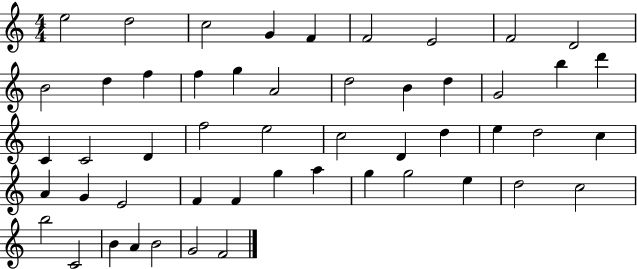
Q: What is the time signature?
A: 4/4